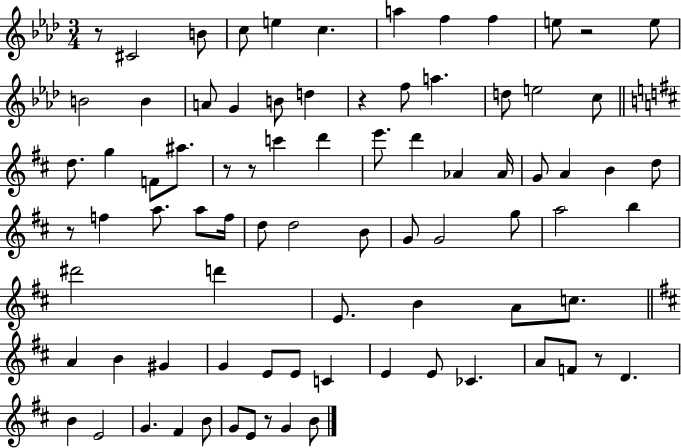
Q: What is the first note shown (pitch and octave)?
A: C#4